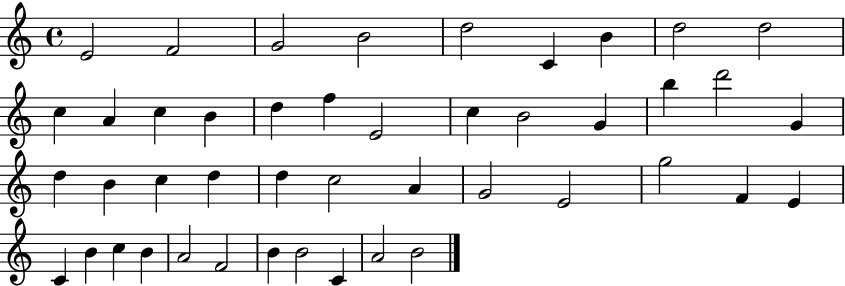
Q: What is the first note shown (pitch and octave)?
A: E4